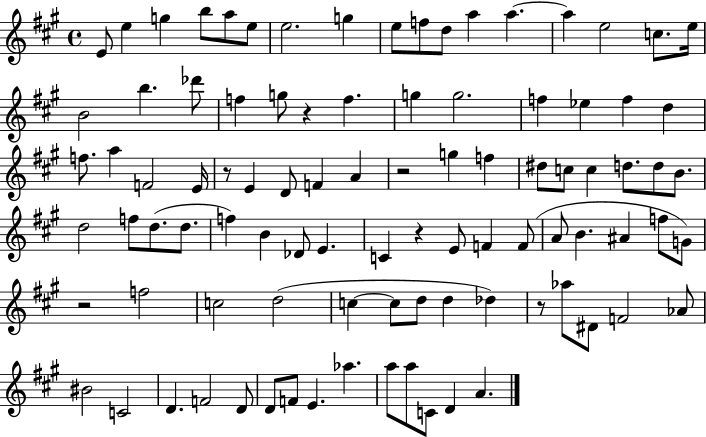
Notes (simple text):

E4/e E5/q G5/q B5/e A5/e E5/e E5/h. G5/q E5/e F5/e D5/e A5/q A5/q. A5/q E5/h C5/e. E5/s B4/h B5/q. Db6/e F5/q G5/e R/q F5/q. G5/q G5/h. F5/q Eb5/q F5/q D5/q F5/e. A5/q F4/h E4/s R/e E4/q D4/e F4/q A4/q R/h G5/q F5/q D#5/e C5/e C5/q D5/e. D5/e B4/e. D5/h F5/e D5/e. D5/e. F5/q B4/q Db4/e E4/q. C4/q R/q E4/e F4/q F4/e A4/e B4/q. A#4/q F5/e G4/e R/h F5/h C5/h D5/h C5/q C5/e D5/e D5/q Db5/q R/e Ab5/e D#4/e F4/h Ab4/e B#4/h C4/h D4/q. F4/h D4/e D4/e F4/e E4/q. Ab5/q. A5/e A5/e C4/e D4/q A4/q.